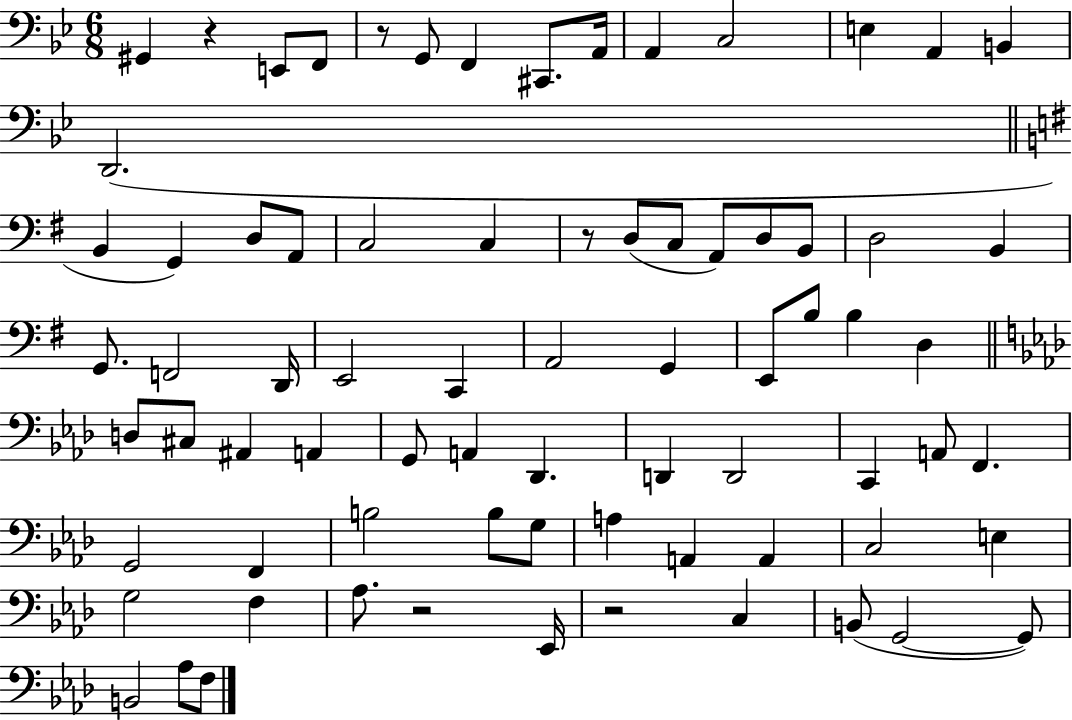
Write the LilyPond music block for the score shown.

{
  \clef bass
  \numericTimeSignature
  \time 6/8
  \key bes \major
  gis,4 r4 e,8 f,8 | r8 g,8 f,4 cis,8. a,16 | a,4 c2 | e4 a,4 b,4 | \break d,2.( | \bar "||" \break \key g \major b,4 g,4) d8 a,8 | c2 c4 | r8 d8( c8 a,8) d8 b,8 | d2 b,4 | \break g,8. f,2 d,16 | e,2 c,4 | a,2 g,4 | e,8 b8 b4 d4 | \break \bar "||" \break \key f \minor d8 cis8 ais,4 a,4 | g,8 a,4 des,4. | d,4 d,2 | c,4 a,8 f,4. | \break g,2 f,4 | b2 b8 g8 | a4 a,4 a,4 | c2 e4 | \break g2 f4 | aes8. r2 ees,16 | r2 c4 | b,8( g,2~ g,8) | \break b,2 aes8 f8 | \bar "|."
}